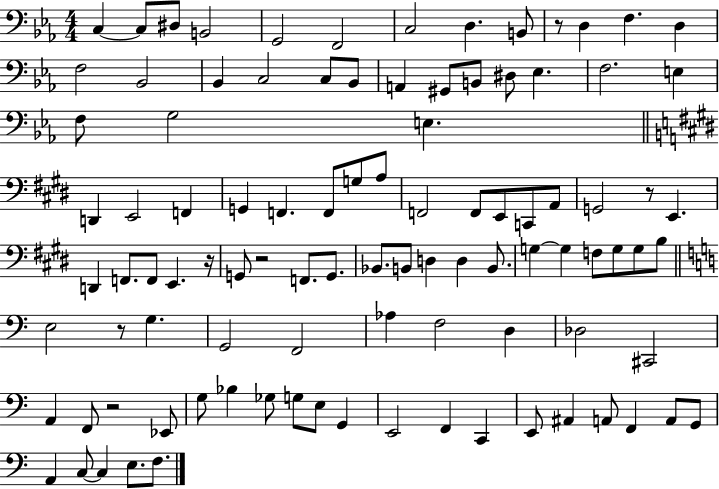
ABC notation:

X:1
T:
M:4/4
L:1/8
K:Eb clef=bass
C,2- C, ^D, =B,,4 | G,,4 F,,4 | C,4 D,3 =B,, | z D,2 F,3 D,2 |
F,4 B,,4 | B,,2 C,4 C, B,, | =A,,2 ^G,, =B,, ^D, E,3 | F,6 =E,2 |
F, G,4 =E,3 ||
K:E clef=bass
=D,,2 E,,4 =F,,2 | =G,,2 =F,,3 =F,, =G, A, | =F,,4 =F,, E,, =C,, A,, | =G,,4 z E,,3 |
=D,,2 =F,,3/2 =F,, E,,3 z/2 | =G,, z4 =F,,3/2 =G,,3/2 | _B,,3/2 =B,, =D,2 =D,2 =B,,3/2 | =G,2- =G,2 =F, =G, =G, B, ||
K:Am clef=bass
E,4 z G,3 | G,,4 F,,4 | _A,2 F,4 D,2 | _D,4 ^C,,4 |
A,,2 F,, z4 _E,, | G, _B,2 _G, =G, E, =G,,2 | E,,4 F,,2 C,,2 | E,, ^A,,2 =A,, F,,2 =A,, G,, |
A,,2 C,- C,2 E,3/2 F,3/2 |]